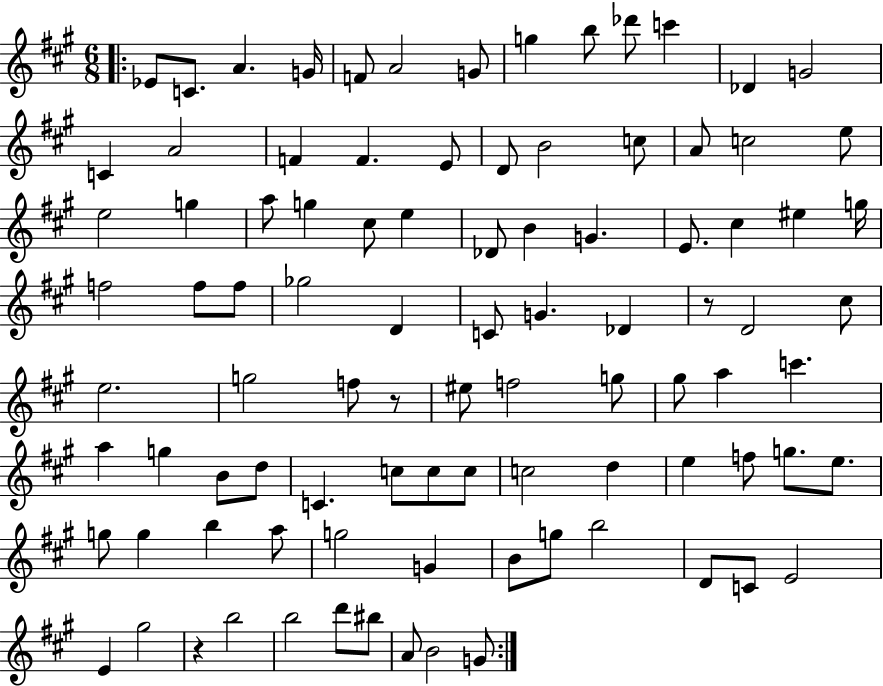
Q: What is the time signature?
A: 6/8